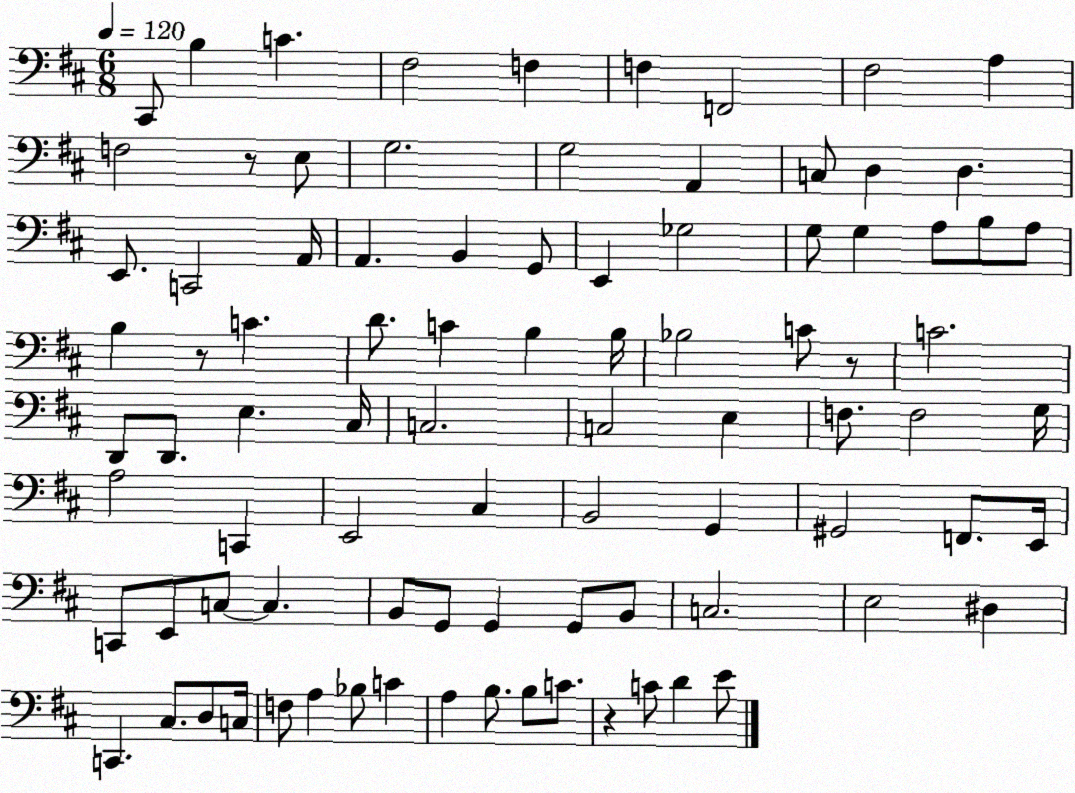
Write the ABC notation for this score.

X:1
T:
M:6/8
L:1/8
Q:1/4=120
K:D clef=bass
C,, B,2 =C3 | F,4 =F,2 | =F,2 =F,,4 | F,4 A,2 |
=F,4 z E, | G,6 | G,4 A,,2 | =C, D,2 D,3 |
E,,3/2 =C,,4 A,,/2 | A,,3 B,,2 G,, | E,,2 _G,4 | G, G,2 A, B, A, |
B,2 z =C3 | D3/2 =C2 B,2 B,/2 | _B,4 =C z | =C6 |
D,, D,,3/2 E,3 C,/2 | =C,6 | =C,4 E,2 | =F,3/2 =F,4 G,/2 |
A,4 =C,,2 | E,,4 C,2 | B,,4 G,,2 | ^G,,4 =F,,3/2 E,,/2 |
=C,, E,, =C,- =C,3 | B,, G,, G,,2 G,, B,, | =C,6 | E,4 ^D,2 |
=C,,3 ^C,3/2 D, =C,/2 | =F, A,2 _B, =C2 | A,2 B,3/2 B, =C3/2 | z2 =C D2 E |]